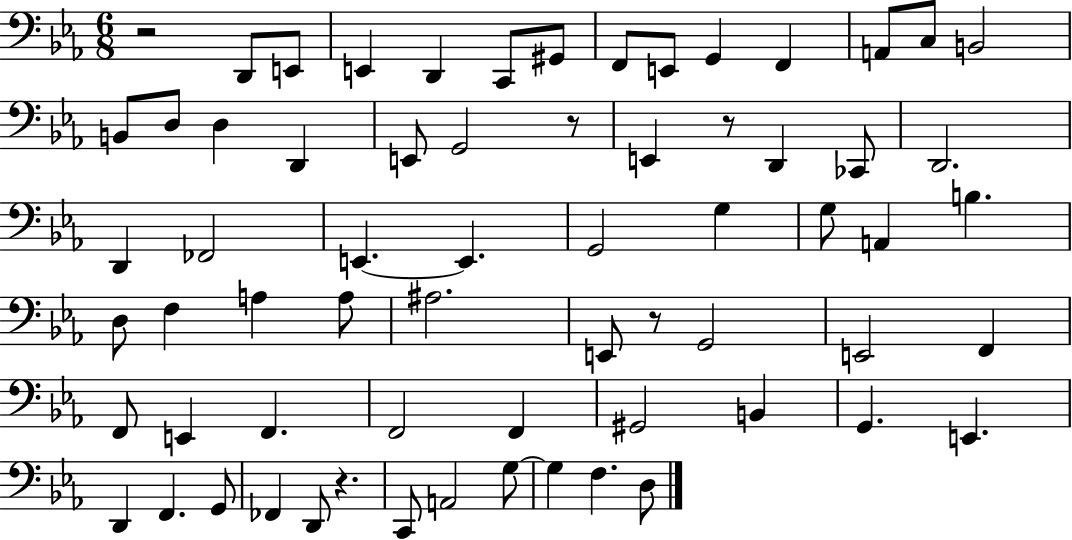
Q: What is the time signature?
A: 6/8